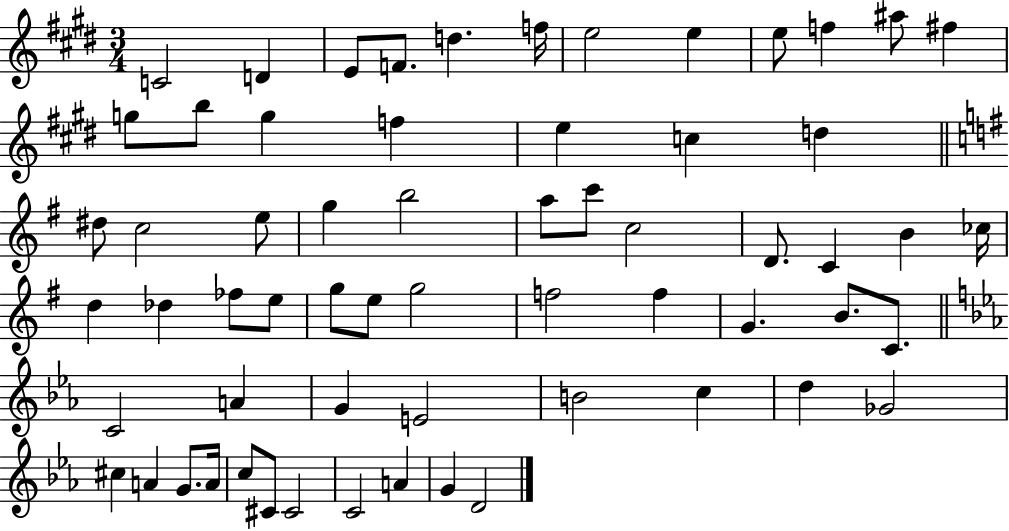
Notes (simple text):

C4/h D4/q E4/e F4/e. D5/q. F5/s E5/h E5/q E5/e F5/q A#5/e F#5/q G5/e B5/e G5/q F5/q E5/q C5/q D5/q D#5/e C5/h E5/e G5/q B5/h A5/e C6/e C5/h D4/e. C4/q B4/q Cb5/s D5/q Db5/q Fb5/e E5/e G5/e E5/e G5/h F5/h F5/q G4/q. B4/e. C4/e. C4/h A4/q G4/q E4/h B4/h C5/q D5/q Gb4/h C#5/q A4/q G4/e. A4/s C5/e C#4/e C#4/h C4/h A4/q G4/q D4/h